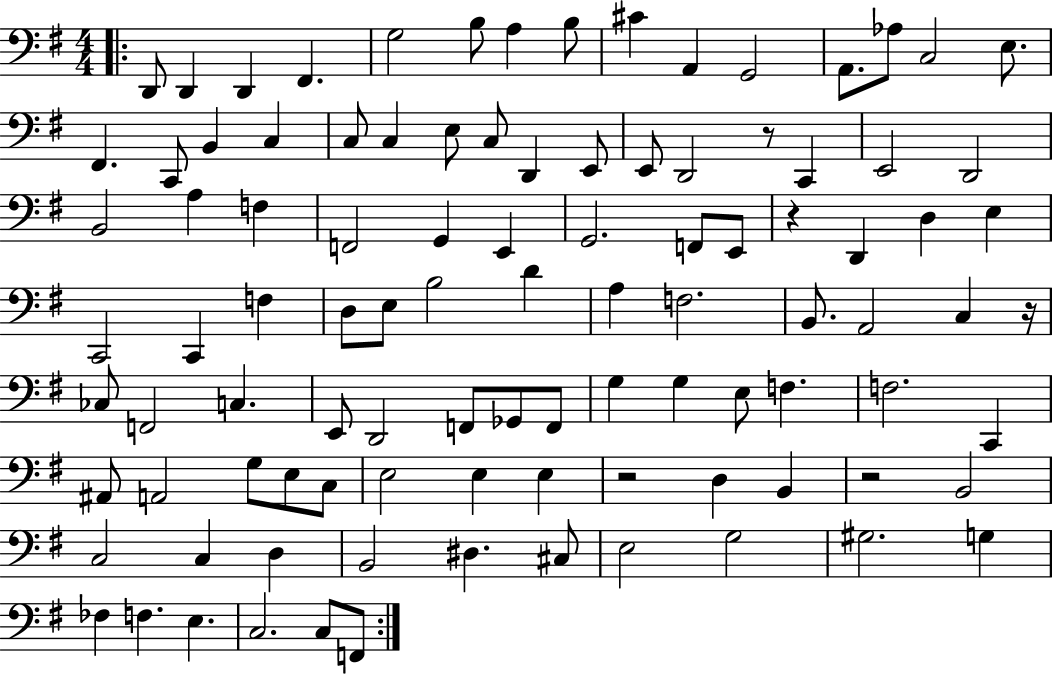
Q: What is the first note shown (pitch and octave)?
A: D2